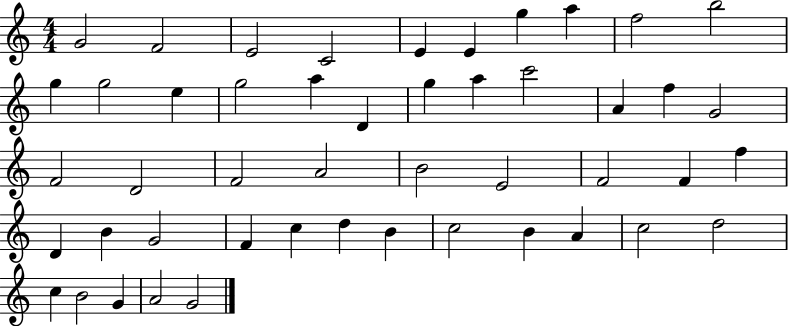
X:1
T:
M:4/4
L:1/8
K:C
G4 F4 | E4 C4 | E2 E2 g2 a2 | f4 b4 |
g2 g4 e2 | g4 a2 D2 | g2 a2 c'4 | A2 f2 G4 |
F4 D4 | F4 A4 | B4 E4 | F4 F2 f2 |
D2 B2 G4 | F2 c2 d2 B2 | c4 B2 A2 | c4 d4 |
c2 B4 G2 | A4 G4 |]